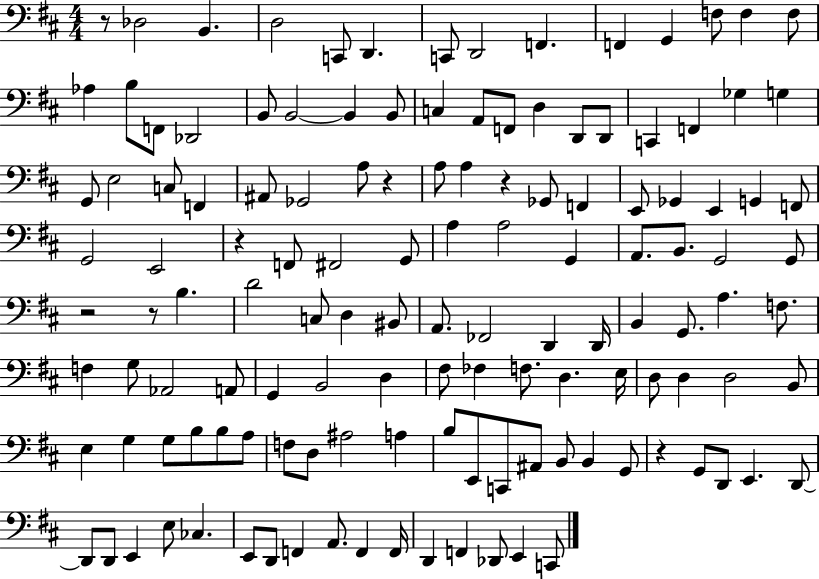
{
  \clef bass
  \numericTimeSignature
  \time 4/4
  \key d \major
  r8 des2 b,4. | d2 c,8 d,4. | c,8 d,2 f,4. | f,4 g,4 f8 f4 f8 | \break aes4 b8 f,8 des,2 | b,8 b,2~ b,4 b,8 | c4 a,8 f,8 d4 d,8 d,8 | c,4 f,4 ges4 g4 | \break g,8 e2 c8 f,4 | ais,8 ges,2 a8 r4 | a8 a4 r4 ges,8 f,4 | e,8 ges,4 e,4 g,4 f,8 | \break g,2 e,2 | r4 f,8 fis,2 g,8 | a4 a2 g,4 | a,8. b,8. g,2 g,8 | \break r2 r8 b4. | d'2 c8 d4 bis,8 | a,8. fes,2 d,4 d,16 | b,4 g,8. a4. f8. | \break f4 g8 aes,2 a,8 | g,4 b,2 d4 | fis8 fes4 f8. d4. e16 | d8 d4 d2 b,8 | \break e4 g4 g8 b8 b8 a8 | f8 d8 ais2 a4 | b8 e,8 c,8 ais,8 b,8 b,4 g,8 | r4 g,8 d,8 e,4. d,8~ | \break d,8 d,8 e,4 e8 ces4. | e,8 d,8 f,4 a,8. f,4 f,16 | d,4 f,4 des,8 e,4 c,8 | \bar "|."
}